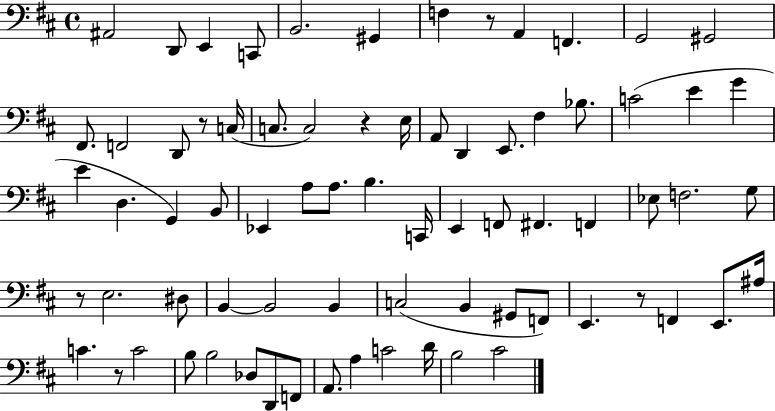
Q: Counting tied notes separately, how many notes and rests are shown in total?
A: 74